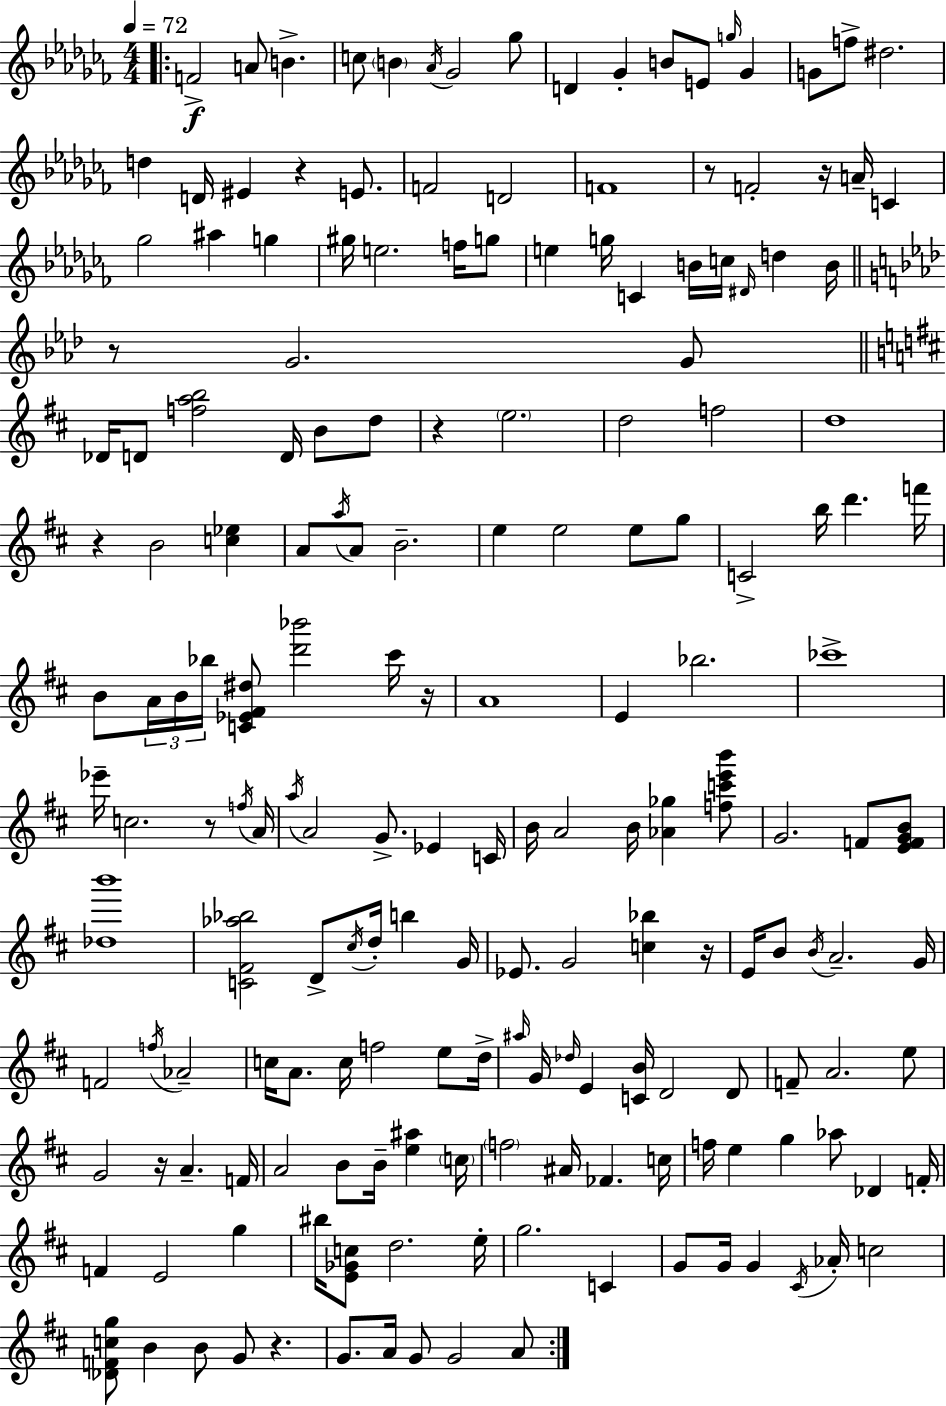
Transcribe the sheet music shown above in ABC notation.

X:1
T:
M:4/4
L:1/8
Q:1/4=72
K:Abm
|: !f!!accent!=F4 =A !accent!=B3 | =c =B2 {/A/2} G4 g | =D2 .G2 =B =E {=g/2} _G2 | =G !accent!=f ^d6 |
=d2 =D/2 ^E2 z2 =E3/2 | =F4 =D4 | =F8 | z .=F4 z/2 !tenuto!=A/2 =C2 |
g4 ^a2 =g2 | ^g/2 =e6 =f/2 =g | =e2 =g/2 =C2 =B/2 =c/2 {^D/2} =d2 =B/2 ||
K:Fm
z G6 G ||
K:D
_D/2 =D [=fab]4 =D/2 B =d | z2 e6 | d4 =f4 | d8 |
z2 B4 [=c_e]2 | A {/a/2} A !tenuto!B6 | e2 e4 e g | !accent!=C4 b/2 d'3 =f'/2 |
B (3A/2 B/2 _b/2 [=C_EF^d] [=d'_b']4 ^c'/2 z/2 | A8 | E2 _b6 | !accent!_c'8 |
!tenuto!_e'/2 =c6 z {/=f/2} A/2 | {/a/2} A4 !accent!G3/2 _E2 =C/2 | B/2 A4 B/2 [_A_g]2 [=f=c'e'b'] | G6 =F [E=FGB] |
[_db']8 | [=CF_a_b]4 !accent!D {/^c/2} .d/2 =b2 G/2 | _E3/2 G4 [=c_b]2 z/2 | E/2 B {/B/2} !tenuto!A6 G/2 |
=F4 {/=f/2} !tenuto!_A4 | =c/2 A3/2 =c/2 =f4 e !accent!d/2 | {^a/2} G/2 {_d/2} E2 [=CB]/2 =D4 =D | !tenuto!=F A6 e |
G4 z/2 !tenuto!A3 =F/2 | A4 B !tenuto!B/2 [e^a]2 =c/2 | =f4 ^A/2 _F3 =c/2 | =f/2 e2 g2 _a _D2 .=F/2 |
=F2 E4 g2 | ^b/2 [E_G=c] d6 .e/2 | g6 =C2 | G G/2 G2 {/C/2} ._A/2 =c4 |
[_D=F=cg] B2 B G z3 | G3/2 A/2 G G4 A :|